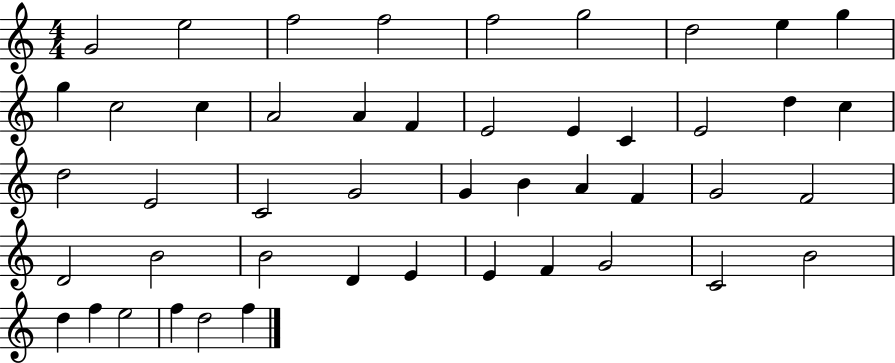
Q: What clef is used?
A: treble